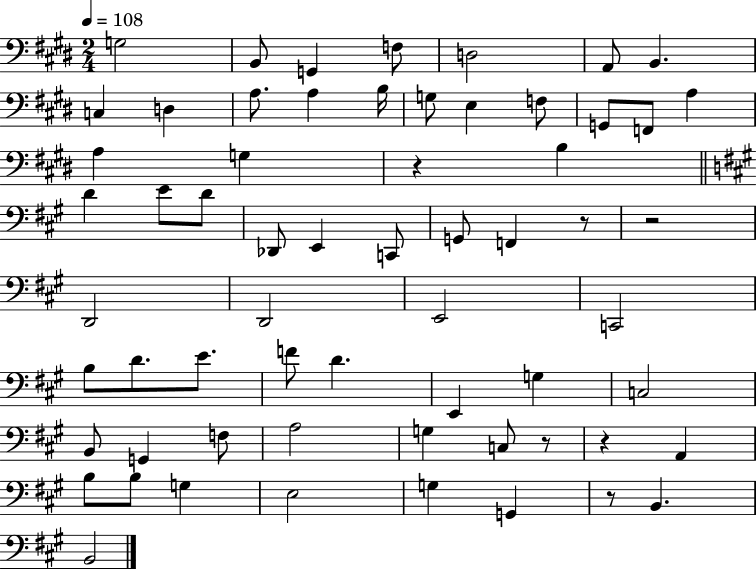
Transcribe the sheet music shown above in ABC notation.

X:1
T:
M:2/4
L:1/8
Q:1/4=108
K:E clef=bass
=G,4 | B,, =G,,2 =F, | =D,4 | A,, B,,3 |
=C,2 =D,2 | A,3/2 A,2 B,/2 | =G, E,2 =F, | =G,, =F,, A,2 |
A,2 =G,2 | z2 B,2 ||
K:A clef=bass
D2 E D | _D,, E,,2 =C,, | =G,, =F,,2 z | z4 |
D,,4 | D,,4 | E,,4 | =C,,4 |
B, D3/2 E3/2 | =F D3 | E,,2 =G,2 | =C,4 |
B,, =G,,2 =F, | A,4 | =G,2 =C, z | z2 A,,2 |
B, B, =G,2 | E,4 | =G,2 =G,,2 | z B,,3 |
B,,4 |]